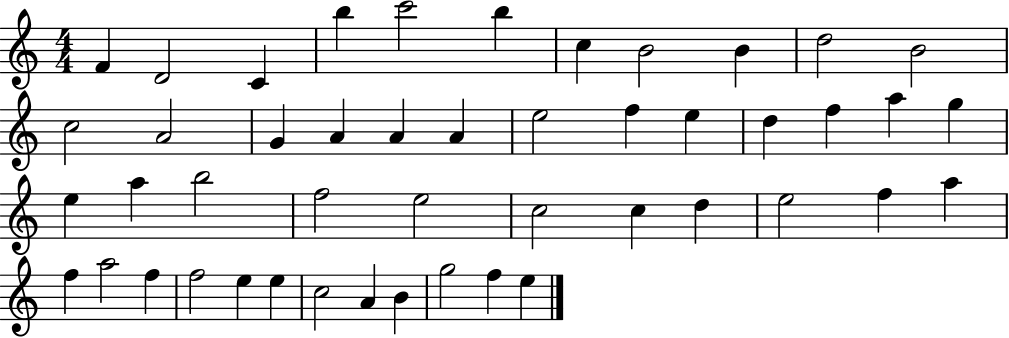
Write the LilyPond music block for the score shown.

{
  \clef treble
  \numericTimeSignature
  \time 4/4
  \key c \major
  f'4 d'2 c'4 | b''4 c'''2 b''4 | c''4 b'2 b'4 | d''2 b'2 | \break c''2 a'2 | g'4 a'4 a'4 a'4 | e''2 f''4 e''4 | d''4 f''4 a''4 g''4 | \break e''4 a''4 b''2 | f''2 e''2 | c''2 c''4 d''4 | e''2 f''4 a''4 | \break f''4 a''2 f''4 | f''2 e''4 e''4 | c''2 a'4 b'4 | g''2 f''4 e''4 | \break \bar "|."
}